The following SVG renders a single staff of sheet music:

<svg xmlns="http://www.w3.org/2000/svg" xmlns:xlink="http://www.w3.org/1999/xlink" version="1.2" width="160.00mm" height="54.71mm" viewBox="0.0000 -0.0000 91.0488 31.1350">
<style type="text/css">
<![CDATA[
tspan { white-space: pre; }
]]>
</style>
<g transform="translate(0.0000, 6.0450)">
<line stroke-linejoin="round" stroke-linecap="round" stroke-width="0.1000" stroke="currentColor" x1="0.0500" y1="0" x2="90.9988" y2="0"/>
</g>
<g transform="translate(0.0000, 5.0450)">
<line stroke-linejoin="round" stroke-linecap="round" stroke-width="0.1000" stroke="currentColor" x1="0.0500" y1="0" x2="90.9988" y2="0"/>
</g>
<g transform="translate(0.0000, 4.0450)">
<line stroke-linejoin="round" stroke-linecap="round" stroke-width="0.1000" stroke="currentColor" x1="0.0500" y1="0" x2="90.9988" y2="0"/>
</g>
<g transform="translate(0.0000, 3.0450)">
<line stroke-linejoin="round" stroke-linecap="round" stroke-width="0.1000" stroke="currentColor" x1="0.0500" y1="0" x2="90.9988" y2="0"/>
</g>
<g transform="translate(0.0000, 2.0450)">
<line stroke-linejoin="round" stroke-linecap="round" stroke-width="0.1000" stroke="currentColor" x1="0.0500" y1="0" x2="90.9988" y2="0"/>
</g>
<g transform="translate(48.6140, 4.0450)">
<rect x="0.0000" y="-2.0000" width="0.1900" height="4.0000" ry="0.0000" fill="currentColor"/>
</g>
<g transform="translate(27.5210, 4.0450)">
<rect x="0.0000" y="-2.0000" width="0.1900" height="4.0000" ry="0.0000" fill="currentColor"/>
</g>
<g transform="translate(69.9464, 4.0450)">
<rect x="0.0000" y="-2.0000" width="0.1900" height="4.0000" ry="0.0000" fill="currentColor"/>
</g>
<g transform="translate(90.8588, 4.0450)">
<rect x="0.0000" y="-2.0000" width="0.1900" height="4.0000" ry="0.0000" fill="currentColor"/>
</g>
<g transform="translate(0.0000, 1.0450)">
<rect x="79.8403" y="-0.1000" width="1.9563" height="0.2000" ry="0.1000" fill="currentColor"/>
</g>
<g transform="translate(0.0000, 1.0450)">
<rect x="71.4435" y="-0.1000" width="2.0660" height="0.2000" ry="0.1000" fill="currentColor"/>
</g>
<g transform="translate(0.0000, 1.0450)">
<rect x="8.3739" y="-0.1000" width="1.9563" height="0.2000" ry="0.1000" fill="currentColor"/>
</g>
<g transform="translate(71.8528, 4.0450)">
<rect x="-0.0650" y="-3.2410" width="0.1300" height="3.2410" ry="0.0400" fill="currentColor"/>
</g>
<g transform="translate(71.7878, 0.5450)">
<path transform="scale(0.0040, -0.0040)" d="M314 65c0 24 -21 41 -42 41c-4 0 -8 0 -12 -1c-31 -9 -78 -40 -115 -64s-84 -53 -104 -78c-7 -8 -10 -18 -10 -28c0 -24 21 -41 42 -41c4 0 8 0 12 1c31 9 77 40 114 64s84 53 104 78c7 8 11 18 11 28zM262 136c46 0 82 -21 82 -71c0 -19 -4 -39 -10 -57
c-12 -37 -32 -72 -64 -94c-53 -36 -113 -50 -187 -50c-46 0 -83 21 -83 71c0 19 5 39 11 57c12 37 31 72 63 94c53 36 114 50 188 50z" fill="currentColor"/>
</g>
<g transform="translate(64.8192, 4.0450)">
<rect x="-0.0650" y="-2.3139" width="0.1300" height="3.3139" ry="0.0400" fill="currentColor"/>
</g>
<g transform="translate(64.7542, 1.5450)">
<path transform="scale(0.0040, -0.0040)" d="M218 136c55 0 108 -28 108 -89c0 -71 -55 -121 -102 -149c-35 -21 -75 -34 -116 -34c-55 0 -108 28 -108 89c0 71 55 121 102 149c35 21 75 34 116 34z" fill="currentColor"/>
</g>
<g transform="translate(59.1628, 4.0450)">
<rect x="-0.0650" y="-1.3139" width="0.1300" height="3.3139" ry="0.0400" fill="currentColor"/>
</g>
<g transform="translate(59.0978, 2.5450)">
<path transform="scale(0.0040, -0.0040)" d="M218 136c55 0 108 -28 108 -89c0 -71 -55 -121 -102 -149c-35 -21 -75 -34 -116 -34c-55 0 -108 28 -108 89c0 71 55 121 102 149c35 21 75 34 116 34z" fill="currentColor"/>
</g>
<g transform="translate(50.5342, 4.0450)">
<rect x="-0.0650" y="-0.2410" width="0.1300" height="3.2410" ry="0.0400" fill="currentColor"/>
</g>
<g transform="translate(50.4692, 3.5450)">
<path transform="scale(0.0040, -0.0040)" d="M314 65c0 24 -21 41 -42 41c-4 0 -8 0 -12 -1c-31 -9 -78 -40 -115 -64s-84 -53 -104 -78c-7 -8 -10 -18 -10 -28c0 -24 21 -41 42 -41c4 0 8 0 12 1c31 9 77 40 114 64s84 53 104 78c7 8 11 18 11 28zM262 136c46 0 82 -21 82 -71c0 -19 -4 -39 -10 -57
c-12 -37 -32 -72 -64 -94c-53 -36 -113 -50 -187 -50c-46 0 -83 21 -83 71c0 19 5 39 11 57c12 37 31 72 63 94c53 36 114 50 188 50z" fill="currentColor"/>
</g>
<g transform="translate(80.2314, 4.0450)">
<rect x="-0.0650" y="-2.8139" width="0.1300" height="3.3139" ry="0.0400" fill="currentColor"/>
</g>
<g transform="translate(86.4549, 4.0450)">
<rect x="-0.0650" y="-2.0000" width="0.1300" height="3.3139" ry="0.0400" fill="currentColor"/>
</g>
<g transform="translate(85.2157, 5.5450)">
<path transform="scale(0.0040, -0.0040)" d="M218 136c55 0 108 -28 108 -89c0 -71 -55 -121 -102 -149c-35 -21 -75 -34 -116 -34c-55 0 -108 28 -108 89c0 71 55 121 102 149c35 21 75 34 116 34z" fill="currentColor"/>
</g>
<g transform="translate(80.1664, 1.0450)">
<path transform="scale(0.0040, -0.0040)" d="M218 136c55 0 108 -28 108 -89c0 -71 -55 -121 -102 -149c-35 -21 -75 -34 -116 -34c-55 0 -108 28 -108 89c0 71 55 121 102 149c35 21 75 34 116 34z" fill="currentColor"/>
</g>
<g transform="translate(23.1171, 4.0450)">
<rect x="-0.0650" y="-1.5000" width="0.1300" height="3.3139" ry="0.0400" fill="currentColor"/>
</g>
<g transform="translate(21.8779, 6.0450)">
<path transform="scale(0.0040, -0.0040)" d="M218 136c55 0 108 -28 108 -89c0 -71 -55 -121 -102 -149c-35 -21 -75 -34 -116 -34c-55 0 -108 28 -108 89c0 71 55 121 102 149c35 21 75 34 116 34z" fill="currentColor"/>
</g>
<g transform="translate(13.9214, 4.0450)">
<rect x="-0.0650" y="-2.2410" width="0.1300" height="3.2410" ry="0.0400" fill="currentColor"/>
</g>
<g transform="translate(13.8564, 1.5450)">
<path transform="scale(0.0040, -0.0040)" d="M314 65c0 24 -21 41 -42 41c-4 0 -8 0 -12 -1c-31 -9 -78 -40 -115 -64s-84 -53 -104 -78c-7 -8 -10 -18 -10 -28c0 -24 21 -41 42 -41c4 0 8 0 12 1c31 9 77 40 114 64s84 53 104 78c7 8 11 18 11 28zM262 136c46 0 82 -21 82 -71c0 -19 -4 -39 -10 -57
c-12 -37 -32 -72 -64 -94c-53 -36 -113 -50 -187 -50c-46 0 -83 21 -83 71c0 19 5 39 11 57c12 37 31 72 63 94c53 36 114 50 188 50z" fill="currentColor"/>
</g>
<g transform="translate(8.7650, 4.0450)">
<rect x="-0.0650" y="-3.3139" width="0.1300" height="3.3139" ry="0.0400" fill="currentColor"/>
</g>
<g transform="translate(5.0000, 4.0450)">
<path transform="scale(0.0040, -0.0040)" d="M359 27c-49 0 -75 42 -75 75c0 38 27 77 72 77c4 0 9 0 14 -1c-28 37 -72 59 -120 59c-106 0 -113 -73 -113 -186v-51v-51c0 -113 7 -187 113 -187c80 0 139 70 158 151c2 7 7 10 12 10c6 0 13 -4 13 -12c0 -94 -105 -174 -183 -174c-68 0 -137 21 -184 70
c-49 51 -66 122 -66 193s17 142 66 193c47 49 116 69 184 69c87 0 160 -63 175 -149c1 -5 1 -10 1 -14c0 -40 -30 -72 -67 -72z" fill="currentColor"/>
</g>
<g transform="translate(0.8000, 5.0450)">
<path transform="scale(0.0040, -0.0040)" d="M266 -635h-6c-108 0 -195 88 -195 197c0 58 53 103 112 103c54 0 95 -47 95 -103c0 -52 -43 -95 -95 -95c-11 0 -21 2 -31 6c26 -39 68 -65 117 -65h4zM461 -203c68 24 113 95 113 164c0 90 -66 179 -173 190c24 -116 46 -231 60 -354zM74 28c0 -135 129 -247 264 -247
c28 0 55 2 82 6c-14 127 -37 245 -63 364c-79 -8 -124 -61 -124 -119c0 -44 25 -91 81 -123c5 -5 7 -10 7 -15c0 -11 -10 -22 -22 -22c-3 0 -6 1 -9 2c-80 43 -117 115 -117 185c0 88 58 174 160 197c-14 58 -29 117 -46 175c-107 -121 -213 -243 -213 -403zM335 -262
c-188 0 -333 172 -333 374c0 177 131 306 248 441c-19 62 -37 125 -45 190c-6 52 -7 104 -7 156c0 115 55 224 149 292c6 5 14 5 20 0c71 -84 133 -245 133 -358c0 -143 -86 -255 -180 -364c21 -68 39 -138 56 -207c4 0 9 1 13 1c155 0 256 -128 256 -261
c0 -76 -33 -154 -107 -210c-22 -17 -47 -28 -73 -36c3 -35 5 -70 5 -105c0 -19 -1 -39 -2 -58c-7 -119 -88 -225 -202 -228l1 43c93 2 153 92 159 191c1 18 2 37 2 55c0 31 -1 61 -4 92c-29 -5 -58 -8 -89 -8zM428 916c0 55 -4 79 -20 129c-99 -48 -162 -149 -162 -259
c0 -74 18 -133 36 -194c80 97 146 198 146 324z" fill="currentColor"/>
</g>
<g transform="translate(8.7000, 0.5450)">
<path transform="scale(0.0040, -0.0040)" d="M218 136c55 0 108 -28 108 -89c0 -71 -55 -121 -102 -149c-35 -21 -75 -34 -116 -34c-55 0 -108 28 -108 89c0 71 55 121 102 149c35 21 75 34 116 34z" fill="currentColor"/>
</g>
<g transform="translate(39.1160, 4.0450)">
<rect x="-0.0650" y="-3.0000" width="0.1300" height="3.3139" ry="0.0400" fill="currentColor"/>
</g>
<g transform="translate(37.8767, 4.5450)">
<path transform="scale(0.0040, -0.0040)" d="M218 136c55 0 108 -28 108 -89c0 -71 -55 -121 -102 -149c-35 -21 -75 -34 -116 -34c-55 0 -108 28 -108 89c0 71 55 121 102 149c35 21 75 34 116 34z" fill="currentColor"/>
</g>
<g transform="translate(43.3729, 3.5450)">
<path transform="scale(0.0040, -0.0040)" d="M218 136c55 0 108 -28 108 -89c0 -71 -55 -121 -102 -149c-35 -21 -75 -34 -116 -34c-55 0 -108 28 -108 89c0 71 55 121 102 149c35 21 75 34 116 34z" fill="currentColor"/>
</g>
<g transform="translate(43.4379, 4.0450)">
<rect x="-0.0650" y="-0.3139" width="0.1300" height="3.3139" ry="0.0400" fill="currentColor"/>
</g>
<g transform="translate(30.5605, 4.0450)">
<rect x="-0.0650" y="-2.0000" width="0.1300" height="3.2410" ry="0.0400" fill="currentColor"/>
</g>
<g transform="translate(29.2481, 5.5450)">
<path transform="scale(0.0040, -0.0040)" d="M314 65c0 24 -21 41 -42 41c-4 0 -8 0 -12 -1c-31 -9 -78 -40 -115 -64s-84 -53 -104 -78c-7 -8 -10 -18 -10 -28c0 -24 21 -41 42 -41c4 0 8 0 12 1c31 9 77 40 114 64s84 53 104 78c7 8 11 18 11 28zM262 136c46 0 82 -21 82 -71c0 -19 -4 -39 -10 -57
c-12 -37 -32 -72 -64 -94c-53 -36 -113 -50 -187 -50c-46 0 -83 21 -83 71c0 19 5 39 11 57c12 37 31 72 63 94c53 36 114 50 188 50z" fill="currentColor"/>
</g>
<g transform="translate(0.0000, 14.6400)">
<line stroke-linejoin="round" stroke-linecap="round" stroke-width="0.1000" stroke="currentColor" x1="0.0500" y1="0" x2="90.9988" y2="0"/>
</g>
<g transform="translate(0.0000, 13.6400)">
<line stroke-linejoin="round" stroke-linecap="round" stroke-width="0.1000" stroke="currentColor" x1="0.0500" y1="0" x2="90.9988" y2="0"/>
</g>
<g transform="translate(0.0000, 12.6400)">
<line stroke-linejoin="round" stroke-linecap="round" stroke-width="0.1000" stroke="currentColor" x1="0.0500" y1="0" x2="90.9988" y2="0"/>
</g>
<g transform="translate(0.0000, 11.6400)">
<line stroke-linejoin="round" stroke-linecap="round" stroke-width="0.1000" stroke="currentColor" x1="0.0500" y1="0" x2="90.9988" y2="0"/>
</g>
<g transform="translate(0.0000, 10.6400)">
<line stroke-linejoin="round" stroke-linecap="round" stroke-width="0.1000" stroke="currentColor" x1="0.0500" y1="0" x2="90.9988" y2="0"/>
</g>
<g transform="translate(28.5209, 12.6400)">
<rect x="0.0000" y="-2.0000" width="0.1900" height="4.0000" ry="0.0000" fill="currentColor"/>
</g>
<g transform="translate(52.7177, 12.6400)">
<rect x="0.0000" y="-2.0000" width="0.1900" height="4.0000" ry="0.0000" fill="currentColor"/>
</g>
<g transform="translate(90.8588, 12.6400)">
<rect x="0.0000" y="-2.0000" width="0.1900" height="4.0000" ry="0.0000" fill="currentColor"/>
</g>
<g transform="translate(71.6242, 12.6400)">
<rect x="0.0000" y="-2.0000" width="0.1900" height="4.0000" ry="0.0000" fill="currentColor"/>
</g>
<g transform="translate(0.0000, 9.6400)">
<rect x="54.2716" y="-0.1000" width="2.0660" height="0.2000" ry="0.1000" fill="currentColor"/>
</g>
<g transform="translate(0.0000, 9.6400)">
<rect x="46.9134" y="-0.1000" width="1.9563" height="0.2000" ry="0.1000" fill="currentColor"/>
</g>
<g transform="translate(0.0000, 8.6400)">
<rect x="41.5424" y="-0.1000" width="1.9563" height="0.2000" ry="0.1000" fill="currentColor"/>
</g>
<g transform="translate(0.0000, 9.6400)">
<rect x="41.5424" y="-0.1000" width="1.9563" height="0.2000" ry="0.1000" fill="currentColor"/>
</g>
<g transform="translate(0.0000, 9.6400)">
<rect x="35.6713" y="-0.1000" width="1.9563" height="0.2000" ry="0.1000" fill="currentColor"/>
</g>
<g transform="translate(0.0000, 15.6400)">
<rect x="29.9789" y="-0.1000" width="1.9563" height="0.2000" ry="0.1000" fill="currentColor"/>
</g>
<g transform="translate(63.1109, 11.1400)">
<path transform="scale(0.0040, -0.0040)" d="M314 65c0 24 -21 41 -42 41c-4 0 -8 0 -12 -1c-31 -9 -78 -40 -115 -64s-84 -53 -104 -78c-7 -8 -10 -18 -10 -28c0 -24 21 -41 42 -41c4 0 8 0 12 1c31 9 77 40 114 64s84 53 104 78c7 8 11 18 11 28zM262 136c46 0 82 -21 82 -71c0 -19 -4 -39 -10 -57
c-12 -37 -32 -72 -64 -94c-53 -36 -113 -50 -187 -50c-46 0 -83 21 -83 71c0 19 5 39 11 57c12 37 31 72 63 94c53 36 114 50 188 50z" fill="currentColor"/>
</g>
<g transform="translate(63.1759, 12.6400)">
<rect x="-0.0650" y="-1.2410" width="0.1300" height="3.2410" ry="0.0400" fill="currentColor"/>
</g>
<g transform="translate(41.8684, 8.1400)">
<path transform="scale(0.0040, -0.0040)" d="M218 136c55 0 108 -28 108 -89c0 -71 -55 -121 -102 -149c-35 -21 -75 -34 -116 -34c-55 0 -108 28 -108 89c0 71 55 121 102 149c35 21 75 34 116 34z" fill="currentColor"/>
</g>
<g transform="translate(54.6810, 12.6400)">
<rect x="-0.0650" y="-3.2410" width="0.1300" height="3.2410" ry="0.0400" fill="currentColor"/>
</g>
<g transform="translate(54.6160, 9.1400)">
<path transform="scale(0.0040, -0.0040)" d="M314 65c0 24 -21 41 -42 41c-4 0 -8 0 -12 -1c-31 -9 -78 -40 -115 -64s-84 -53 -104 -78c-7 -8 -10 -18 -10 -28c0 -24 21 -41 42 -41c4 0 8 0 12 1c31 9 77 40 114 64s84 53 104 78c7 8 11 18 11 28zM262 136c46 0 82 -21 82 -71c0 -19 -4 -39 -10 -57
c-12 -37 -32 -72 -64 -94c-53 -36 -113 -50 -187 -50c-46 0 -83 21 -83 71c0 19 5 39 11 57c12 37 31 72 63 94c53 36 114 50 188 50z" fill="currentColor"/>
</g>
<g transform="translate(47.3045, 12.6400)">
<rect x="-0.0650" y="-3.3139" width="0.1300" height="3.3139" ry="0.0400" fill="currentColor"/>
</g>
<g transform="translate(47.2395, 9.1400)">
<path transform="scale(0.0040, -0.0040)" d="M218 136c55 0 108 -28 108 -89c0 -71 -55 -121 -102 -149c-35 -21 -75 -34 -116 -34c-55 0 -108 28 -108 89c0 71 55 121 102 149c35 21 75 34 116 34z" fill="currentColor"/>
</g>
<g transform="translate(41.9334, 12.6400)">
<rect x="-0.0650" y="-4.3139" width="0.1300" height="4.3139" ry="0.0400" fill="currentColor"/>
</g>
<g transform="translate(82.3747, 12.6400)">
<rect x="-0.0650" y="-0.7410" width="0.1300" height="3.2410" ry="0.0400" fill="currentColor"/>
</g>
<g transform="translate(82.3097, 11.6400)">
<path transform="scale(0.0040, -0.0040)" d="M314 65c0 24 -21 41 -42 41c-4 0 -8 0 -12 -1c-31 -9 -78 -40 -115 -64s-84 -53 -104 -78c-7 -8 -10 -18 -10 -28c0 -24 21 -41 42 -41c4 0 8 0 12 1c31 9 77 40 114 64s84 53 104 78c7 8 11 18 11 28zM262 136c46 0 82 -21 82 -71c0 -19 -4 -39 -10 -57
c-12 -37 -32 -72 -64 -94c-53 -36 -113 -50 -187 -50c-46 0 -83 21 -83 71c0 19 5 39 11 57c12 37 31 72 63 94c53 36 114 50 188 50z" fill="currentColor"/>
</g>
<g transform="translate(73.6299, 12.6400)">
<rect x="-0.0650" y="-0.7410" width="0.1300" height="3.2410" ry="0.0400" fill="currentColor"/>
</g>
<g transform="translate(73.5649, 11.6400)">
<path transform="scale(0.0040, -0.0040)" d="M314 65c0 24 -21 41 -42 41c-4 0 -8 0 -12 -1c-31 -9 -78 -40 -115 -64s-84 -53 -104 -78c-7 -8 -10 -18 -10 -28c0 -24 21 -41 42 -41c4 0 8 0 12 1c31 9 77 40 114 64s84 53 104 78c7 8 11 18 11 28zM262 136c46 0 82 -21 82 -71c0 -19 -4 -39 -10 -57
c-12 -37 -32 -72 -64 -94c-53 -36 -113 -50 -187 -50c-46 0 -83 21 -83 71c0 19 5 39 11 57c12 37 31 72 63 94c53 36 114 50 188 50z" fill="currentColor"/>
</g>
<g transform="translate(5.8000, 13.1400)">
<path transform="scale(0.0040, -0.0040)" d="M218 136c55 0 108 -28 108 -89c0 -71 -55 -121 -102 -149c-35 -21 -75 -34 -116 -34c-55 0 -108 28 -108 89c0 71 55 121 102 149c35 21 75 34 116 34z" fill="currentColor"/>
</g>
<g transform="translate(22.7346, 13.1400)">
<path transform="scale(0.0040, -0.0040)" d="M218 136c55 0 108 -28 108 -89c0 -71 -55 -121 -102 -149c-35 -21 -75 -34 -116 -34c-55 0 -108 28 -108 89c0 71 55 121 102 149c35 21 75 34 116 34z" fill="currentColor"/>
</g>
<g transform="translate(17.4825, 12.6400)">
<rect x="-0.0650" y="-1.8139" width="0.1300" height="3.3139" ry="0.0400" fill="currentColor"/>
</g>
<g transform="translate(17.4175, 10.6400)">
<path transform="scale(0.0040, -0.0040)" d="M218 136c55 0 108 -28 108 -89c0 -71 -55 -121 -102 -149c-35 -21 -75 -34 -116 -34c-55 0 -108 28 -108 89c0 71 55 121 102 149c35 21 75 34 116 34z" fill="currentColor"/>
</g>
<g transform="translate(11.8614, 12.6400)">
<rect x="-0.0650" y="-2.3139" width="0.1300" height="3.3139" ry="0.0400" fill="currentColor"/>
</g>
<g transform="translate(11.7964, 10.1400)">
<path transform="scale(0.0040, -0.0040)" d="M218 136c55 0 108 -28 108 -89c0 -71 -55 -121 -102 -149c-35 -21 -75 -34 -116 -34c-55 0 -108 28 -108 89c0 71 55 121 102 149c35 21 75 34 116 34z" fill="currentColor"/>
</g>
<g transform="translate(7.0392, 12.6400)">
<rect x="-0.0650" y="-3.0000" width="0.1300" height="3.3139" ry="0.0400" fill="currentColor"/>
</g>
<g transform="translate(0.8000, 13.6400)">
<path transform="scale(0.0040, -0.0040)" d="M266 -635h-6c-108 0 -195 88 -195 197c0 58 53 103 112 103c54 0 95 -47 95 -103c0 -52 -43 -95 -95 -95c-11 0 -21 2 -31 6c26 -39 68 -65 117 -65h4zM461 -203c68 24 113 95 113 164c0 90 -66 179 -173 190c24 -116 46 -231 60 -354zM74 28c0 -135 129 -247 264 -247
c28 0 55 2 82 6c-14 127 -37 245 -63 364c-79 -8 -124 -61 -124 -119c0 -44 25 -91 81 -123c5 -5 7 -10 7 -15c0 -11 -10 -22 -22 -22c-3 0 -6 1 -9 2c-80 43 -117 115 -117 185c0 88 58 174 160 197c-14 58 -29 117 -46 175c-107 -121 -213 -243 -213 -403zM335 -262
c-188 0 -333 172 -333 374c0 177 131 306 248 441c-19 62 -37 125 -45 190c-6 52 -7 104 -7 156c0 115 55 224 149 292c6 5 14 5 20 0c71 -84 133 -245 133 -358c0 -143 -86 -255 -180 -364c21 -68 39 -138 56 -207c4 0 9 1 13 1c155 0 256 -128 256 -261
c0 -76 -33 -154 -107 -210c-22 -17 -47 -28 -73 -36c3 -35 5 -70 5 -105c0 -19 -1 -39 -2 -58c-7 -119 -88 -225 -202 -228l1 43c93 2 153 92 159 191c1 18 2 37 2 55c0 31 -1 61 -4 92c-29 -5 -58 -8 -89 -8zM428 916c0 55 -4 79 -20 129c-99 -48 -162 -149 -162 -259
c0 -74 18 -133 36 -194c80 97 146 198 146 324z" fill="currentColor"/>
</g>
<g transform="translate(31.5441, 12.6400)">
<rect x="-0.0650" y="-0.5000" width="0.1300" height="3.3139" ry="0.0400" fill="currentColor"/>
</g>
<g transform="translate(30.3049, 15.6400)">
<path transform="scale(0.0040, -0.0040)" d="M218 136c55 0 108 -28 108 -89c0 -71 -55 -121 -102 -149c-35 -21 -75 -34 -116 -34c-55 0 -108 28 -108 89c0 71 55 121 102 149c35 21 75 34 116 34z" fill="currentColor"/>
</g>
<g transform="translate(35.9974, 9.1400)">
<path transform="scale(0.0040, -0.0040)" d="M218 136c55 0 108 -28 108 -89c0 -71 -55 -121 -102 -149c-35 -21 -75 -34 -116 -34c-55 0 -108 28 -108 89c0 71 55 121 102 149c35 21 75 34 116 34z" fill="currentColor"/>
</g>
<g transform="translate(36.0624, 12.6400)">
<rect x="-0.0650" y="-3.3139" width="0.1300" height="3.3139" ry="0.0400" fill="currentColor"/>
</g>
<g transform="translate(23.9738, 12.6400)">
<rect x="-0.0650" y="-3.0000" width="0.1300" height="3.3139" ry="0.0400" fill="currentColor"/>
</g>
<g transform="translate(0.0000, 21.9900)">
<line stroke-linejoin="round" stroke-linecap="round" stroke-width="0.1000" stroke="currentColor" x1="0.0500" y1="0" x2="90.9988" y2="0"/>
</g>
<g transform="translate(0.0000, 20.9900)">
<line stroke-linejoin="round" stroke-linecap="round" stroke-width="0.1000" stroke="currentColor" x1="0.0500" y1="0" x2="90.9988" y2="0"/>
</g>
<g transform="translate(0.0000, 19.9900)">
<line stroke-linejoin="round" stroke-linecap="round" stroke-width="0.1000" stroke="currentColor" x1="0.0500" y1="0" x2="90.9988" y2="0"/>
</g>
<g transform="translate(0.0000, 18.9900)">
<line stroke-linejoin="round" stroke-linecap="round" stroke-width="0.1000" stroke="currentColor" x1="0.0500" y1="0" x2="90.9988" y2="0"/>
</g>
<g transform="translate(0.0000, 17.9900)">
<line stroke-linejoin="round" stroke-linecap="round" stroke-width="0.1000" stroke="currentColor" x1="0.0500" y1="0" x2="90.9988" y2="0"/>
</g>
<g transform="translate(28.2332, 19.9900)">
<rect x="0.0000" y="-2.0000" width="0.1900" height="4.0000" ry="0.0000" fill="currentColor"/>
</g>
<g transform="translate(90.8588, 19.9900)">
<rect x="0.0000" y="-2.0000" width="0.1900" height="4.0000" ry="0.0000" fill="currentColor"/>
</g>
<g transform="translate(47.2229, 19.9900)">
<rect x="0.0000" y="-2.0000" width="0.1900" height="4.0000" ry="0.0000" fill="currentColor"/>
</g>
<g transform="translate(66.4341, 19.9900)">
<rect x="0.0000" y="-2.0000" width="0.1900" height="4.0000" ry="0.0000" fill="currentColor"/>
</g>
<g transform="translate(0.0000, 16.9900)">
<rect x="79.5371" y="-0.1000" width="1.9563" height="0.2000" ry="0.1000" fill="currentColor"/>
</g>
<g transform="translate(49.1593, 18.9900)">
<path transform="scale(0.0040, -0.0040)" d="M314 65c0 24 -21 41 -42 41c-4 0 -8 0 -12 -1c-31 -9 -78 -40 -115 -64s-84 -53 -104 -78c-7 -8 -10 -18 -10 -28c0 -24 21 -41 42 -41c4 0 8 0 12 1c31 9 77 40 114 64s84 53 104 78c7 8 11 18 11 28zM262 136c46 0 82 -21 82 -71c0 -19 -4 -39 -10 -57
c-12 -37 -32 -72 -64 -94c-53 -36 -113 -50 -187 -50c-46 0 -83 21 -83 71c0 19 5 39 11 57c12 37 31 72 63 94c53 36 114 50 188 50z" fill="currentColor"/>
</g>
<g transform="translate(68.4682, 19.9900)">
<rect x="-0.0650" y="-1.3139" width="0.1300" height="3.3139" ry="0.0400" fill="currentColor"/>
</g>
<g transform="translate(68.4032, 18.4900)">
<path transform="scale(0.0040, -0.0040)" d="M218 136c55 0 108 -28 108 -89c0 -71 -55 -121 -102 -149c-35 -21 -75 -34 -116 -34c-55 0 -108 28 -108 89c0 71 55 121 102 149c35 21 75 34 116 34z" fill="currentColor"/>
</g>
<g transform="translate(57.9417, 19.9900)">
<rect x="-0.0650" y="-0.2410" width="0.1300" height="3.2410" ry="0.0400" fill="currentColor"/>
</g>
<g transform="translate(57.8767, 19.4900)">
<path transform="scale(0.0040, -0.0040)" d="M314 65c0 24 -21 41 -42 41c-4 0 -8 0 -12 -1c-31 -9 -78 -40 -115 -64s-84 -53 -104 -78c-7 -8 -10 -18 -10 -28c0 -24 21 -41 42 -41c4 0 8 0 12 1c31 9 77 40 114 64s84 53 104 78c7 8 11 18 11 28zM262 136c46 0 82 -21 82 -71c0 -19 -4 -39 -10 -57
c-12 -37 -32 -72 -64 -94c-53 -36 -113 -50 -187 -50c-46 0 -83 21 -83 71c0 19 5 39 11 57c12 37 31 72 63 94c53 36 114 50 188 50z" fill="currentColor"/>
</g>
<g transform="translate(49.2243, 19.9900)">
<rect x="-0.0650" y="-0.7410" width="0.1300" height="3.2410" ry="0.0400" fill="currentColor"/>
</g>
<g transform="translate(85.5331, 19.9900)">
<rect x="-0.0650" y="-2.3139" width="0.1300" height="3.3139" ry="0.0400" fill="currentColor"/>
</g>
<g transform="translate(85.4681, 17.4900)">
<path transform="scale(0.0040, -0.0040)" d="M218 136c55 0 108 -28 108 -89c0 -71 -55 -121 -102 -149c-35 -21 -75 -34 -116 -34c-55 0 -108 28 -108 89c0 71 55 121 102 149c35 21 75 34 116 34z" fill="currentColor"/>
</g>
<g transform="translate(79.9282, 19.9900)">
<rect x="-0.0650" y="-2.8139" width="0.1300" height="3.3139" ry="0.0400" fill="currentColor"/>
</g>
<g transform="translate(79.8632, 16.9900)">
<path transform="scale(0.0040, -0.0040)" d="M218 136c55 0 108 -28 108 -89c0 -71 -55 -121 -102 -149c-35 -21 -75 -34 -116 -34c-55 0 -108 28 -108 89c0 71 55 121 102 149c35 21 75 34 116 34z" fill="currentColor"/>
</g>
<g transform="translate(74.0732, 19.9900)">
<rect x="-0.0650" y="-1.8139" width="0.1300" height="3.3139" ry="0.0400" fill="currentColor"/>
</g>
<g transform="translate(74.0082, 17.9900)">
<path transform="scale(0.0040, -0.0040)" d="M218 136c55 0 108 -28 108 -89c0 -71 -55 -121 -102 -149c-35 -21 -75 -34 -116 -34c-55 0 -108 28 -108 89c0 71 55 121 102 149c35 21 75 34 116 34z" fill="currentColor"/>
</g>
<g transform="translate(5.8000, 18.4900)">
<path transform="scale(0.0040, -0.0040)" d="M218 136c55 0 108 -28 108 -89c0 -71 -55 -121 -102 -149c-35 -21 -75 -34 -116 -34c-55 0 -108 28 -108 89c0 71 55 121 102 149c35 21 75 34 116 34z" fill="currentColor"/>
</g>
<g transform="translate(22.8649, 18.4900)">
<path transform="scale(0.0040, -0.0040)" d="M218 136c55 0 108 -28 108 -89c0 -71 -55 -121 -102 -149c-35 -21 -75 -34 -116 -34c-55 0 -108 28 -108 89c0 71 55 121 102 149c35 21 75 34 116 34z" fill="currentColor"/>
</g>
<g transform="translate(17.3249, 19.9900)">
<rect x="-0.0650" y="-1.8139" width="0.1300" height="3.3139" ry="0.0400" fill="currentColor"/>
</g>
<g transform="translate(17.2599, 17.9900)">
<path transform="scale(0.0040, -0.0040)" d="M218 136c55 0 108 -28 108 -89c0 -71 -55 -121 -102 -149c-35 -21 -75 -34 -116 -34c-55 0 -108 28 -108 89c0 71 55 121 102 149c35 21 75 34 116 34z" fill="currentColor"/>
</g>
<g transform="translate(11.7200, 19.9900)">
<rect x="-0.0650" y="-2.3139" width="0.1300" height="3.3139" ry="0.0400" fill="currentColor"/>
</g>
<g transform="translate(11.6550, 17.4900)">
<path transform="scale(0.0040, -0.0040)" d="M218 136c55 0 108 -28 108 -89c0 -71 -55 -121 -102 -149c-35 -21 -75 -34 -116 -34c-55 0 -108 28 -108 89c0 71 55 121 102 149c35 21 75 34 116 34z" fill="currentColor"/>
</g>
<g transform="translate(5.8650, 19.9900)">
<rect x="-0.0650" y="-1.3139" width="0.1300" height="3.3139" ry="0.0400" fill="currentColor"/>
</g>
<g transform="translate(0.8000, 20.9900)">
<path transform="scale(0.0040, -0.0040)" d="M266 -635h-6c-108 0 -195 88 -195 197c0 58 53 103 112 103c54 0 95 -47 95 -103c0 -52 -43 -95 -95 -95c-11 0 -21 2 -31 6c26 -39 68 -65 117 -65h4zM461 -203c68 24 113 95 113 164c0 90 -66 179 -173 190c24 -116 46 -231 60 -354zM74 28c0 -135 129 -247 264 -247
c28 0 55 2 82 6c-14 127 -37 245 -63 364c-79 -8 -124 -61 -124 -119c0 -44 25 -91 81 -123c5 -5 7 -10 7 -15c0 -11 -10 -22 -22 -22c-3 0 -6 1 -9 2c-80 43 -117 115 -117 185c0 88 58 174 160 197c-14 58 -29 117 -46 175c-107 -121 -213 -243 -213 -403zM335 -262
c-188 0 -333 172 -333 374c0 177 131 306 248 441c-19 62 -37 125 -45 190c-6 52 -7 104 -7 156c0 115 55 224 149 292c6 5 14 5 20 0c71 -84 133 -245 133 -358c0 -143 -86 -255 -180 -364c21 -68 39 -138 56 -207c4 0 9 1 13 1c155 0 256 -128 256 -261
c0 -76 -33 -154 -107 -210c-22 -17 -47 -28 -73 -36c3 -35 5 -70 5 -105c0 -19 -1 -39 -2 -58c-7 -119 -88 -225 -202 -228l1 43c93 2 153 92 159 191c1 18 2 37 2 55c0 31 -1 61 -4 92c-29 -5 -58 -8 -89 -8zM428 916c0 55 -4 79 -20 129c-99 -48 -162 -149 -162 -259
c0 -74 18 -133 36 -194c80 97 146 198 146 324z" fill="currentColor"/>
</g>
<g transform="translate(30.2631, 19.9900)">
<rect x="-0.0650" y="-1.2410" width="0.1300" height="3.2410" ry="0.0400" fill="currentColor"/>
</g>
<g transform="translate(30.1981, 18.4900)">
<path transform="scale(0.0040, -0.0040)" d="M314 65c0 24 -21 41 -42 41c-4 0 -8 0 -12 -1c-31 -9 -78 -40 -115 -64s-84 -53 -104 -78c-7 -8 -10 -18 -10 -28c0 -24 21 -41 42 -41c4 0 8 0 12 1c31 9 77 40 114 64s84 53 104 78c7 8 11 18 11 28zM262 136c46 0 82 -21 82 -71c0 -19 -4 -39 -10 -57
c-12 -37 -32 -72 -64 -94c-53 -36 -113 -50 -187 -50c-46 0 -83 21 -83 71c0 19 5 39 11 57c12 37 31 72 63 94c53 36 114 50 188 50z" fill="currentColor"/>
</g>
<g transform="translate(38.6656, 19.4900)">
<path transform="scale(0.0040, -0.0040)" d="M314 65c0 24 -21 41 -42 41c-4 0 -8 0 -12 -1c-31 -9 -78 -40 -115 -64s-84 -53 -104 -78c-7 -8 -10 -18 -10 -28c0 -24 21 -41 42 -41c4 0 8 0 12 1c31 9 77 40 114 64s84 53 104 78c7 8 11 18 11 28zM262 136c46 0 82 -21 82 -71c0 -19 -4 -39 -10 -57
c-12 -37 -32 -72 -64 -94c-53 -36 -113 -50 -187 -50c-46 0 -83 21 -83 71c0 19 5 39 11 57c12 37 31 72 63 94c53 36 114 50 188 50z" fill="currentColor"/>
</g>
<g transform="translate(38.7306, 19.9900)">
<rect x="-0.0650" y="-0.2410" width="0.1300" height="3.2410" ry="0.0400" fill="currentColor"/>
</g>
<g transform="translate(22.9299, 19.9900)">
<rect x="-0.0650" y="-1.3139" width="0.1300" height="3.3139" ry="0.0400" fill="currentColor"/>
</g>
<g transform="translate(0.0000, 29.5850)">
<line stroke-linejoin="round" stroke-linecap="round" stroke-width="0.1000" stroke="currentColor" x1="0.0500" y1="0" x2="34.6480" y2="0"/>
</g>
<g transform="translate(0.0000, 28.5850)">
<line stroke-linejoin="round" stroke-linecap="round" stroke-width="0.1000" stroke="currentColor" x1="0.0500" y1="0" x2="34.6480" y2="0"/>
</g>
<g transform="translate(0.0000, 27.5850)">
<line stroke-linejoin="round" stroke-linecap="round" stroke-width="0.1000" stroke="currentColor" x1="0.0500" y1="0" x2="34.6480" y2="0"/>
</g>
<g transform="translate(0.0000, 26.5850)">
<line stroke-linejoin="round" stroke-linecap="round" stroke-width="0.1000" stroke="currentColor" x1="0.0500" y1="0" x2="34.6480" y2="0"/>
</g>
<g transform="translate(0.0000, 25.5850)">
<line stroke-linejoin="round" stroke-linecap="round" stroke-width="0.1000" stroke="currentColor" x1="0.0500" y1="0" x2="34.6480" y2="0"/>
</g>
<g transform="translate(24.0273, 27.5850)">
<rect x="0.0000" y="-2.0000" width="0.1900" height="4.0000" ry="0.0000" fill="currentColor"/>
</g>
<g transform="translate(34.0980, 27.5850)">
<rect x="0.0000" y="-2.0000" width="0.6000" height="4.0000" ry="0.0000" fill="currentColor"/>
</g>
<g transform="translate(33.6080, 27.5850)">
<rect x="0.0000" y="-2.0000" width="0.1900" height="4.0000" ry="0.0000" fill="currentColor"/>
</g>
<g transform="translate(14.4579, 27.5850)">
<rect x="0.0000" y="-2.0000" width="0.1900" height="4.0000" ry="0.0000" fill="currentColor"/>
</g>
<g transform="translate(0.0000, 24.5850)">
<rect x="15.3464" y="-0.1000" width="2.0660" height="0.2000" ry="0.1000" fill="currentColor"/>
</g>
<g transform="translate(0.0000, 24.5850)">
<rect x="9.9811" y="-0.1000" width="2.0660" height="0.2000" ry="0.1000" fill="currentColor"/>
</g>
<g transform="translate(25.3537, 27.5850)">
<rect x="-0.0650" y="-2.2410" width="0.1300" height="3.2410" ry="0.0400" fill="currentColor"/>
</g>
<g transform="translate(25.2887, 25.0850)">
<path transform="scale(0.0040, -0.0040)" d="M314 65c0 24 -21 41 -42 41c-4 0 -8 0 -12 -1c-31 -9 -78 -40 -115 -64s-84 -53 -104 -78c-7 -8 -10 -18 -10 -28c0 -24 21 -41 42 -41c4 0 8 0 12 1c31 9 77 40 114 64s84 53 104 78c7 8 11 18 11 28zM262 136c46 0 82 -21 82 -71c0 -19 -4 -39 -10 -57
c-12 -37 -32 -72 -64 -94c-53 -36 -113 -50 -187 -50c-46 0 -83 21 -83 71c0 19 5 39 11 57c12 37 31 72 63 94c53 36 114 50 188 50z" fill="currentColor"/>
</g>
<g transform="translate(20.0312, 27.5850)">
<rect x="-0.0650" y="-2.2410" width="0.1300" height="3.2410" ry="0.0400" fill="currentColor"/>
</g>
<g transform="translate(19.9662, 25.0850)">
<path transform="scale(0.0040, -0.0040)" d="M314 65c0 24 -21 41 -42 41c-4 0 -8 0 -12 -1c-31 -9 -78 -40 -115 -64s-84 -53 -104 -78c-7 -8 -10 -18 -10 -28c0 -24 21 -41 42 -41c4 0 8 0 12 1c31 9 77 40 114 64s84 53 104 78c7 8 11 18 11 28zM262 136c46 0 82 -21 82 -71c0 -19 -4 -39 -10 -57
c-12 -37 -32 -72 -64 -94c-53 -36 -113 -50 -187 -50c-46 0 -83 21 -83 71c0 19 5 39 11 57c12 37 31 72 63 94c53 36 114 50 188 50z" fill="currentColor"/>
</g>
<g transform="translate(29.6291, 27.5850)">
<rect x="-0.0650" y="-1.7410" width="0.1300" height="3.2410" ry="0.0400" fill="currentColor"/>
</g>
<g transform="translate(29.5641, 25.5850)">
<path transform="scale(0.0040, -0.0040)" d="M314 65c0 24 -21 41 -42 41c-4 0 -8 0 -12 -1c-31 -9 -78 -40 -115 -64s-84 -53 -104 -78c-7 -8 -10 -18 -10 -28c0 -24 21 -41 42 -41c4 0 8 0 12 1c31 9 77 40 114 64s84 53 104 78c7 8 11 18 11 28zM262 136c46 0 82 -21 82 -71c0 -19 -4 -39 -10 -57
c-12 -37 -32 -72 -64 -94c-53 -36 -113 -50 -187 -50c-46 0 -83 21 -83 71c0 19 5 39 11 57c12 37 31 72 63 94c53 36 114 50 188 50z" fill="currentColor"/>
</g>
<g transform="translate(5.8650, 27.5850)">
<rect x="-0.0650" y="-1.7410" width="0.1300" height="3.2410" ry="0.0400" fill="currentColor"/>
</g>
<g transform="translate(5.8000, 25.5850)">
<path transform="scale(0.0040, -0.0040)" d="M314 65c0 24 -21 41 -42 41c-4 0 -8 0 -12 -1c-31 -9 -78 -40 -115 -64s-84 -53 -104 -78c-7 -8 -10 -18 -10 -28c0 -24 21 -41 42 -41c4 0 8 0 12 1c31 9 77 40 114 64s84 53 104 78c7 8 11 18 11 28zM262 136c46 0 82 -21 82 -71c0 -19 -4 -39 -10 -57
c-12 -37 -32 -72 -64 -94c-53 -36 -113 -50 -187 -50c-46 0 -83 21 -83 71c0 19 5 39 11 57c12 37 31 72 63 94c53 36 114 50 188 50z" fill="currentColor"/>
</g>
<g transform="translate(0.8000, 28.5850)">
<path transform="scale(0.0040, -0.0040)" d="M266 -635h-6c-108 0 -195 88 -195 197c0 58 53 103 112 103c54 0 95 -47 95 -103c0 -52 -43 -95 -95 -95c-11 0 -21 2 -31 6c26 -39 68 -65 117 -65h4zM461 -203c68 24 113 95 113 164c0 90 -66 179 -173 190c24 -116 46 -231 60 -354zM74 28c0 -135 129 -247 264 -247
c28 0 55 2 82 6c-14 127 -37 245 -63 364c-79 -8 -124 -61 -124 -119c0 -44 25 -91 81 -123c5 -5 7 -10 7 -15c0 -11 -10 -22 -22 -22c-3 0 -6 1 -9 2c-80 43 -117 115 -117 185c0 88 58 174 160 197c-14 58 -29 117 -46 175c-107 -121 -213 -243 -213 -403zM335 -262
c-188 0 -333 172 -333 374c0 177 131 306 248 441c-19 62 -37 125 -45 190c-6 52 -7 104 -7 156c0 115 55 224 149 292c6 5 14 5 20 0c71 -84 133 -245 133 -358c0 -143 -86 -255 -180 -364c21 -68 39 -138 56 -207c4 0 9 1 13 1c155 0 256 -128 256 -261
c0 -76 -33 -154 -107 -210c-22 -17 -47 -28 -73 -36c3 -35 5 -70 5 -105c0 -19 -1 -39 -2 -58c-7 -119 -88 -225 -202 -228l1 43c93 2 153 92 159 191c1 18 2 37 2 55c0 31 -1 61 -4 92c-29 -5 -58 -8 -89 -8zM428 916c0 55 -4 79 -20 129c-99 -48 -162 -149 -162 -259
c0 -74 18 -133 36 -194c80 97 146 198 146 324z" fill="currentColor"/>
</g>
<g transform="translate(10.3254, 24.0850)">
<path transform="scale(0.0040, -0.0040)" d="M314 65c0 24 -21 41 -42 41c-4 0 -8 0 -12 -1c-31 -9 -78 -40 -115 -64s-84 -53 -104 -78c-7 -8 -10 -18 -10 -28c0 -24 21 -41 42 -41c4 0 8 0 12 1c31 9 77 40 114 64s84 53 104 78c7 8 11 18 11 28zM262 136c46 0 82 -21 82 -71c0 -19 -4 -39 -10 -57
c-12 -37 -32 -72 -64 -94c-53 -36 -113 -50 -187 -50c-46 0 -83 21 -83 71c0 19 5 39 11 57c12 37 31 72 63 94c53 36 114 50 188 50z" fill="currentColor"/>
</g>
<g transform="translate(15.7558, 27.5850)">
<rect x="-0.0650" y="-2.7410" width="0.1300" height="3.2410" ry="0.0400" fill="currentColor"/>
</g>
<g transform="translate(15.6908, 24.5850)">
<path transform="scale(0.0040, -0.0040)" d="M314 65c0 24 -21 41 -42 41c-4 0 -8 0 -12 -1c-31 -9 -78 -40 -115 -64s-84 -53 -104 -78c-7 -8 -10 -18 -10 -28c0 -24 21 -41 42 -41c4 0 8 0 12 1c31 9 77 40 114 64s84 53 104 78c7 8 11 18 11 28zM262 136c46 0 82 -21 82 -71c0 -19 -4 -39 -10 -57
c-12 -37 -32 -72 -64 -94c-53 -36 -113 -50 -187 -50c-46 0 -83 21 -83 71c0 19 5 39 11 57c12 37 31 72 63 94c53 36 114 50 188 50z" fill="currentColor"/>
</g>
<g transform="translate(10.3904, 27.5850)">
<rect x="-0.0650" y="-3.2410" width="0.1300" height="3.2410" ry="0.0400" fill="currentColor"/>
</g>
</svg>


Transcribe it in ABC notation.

X:1
T:
M:C
L:1/8
K:C
b2 g4 E2 | F4 A2 c2 | c4 e2 g2 | b4 a2 F2 |
A2 g2 f2 A2 | C2 b2 d'2 b2 | b4 e4 | d4 d4 |
e2 g2 f2 e2 | e4 c4 | d4 c4 | e2 f2 a2 g2 |
f4 b4 | a4 g4 | g4 f4 |]